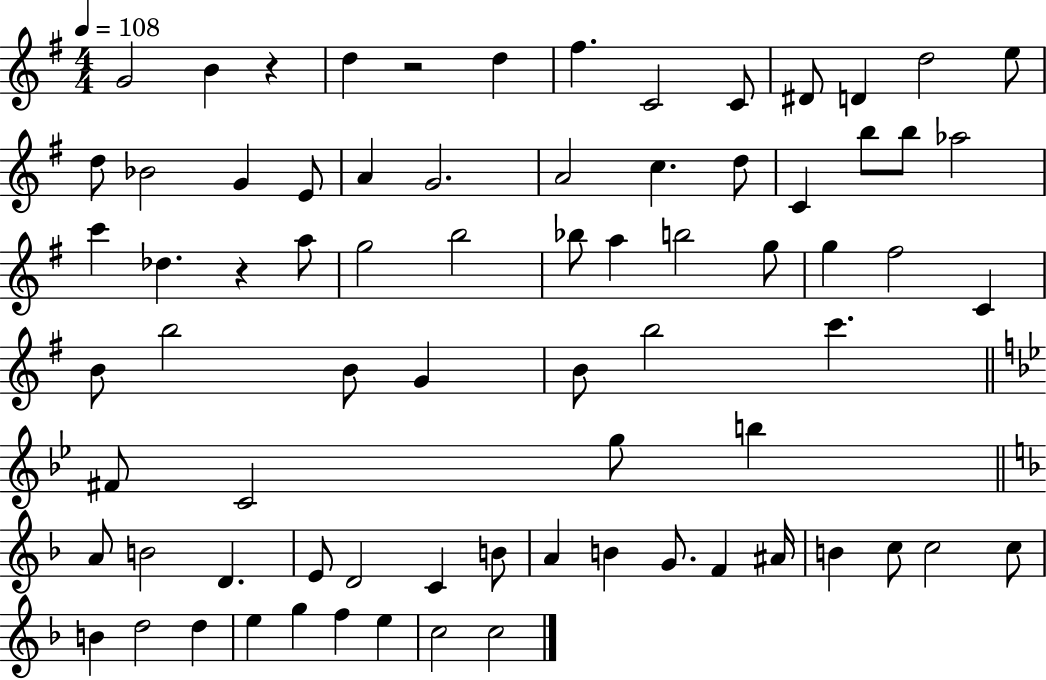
{
  \clef treble
  \numericTimeSignature
  \time 4/4
  \key g \major
  \tempo 4 = 108
  g'2 b'4 r4 | d''4 r2 d''4 | fis''4. c'2 c'8 | dis'8 d'4 d''2 e''8 | \break d''8 bes'2 g'4 e'8 | a'4 g'2. | a'2 c''4. d''8 | c'4 b''8 b''8 aes''2 | \break c'''4 des''4. r4 a''8 | g''2 b''2 | bes''8 a''4 b''2 g''8 | g''4 fis''2 c'4 | \break b'8 b''2 b'8 g'4 | b'8 b''2 c'''4. | \bar "||" \break \key bes \major fis'8 c'2 g''8 b''4 | \bar "||" \break \key f \major a'8 b'2 d'4. | e'8 d'2 c'4 b'8 | a'4 b'4 g'8. f'4 ais'16 | b'4 c''8 c''2 c''8 | \break b'4 d''2 d''4 | e''4 g''4 f''4 e''4 | c''2 c''2 | \bar "|."
}